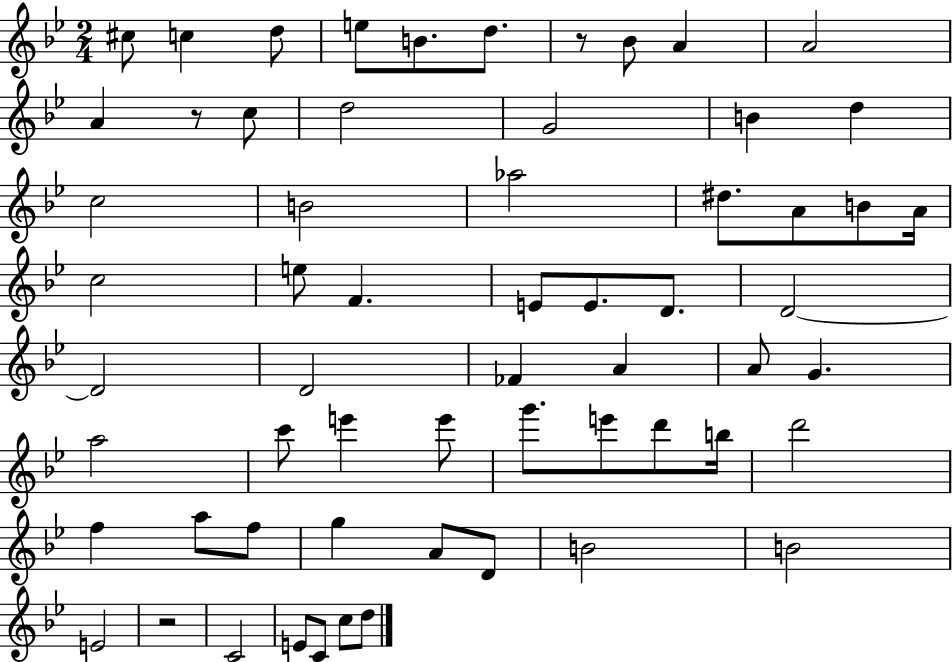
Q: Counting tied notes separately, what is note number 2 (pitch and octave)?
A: C5